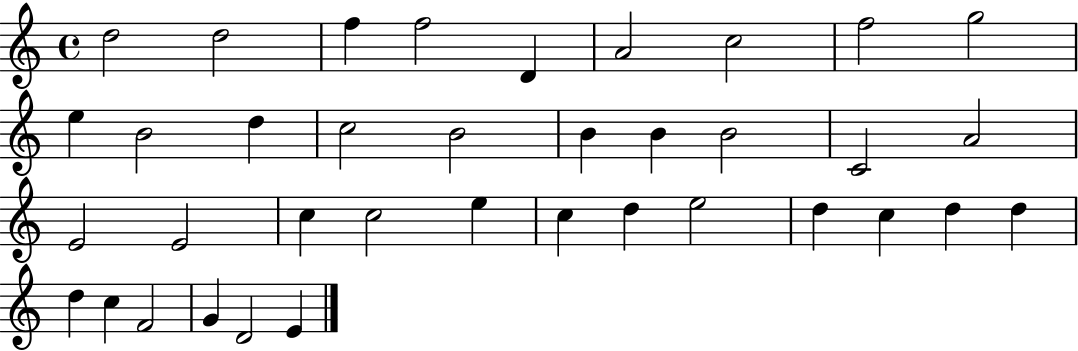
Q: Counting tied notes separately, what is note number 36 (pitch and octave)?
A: D4